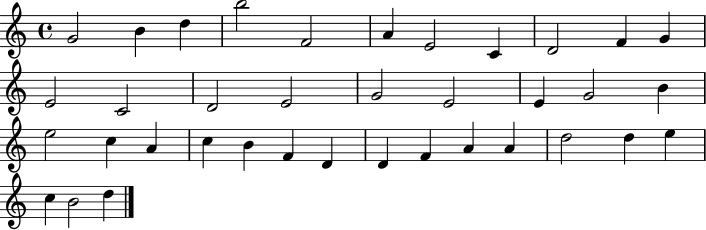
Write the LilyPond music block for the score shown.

{
  \clef treble
  \time 4/4
  \defaultTimeSignature
  \key c \major
  g'2 b'4 d''4 | b''2 f'2 | a'4 e'2 c'4 | d'2 f'4 g'4 | \break e'2 c'2 | d'2 e'2 | g'2 e'2 | e'4 g'2 b'4 | \break e''2 c''4 a'4 | c''4 b'4 f'4 d'4 | d'4 f'4 a'4 a'4 | d''2 d''4 e''4 | \break c''4 b'2 d''4 | \bar "|."
}